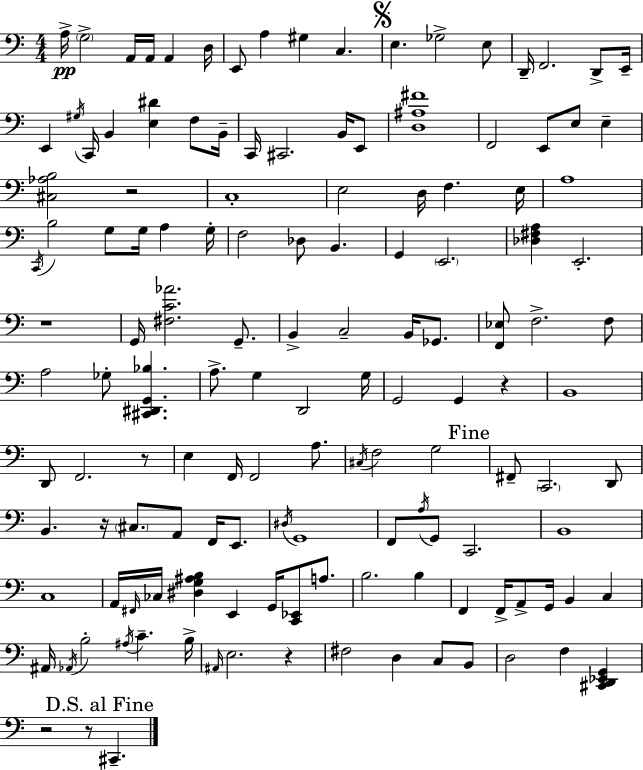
X:1
T:
M:4/4
L:1/8
K:C clef=bass
!pp!!accent!A,/2 !accent!G,4 A,,/2 A,,/2 A,,2 D,/2 | E,, A,2 ^G,2 C,3 !segno!| E,3 !accent!_G,4 E, | !tenuto!D,,/2 F,,6 !accent!D,, !tenuto!E,,/2 |
E,,2 {/^G,/2} C,,/2 B,,2 [E,^D]2 F, !tenuto!B,,/2 | C,,/2 ^C,,6 B,,/2 E,, | [D,^A,^F]8 | F,,4 E,, E, !tenuto!E,2 |
[^C,_A,B,]4 z4 | .C,8 | E,4 D,/2 F,3 E,/2 | A,8 |
{/C,,/2} B,4 G, G,/2 A,2 .G,/2 | F,4 _D, B,,3 | G,,2 E,,6 | [_D,^F,A,]2 .E,,6 |
z8 | G,,/2 [^F,C_A]6 !tenuto!G,,3/2 | !accent!B,,2 !tenuto!C,4 B,,/2 _G,,3/2 | [F,,_E,] !accent!F,6 F, |
A,4 ._G, [^C,,^D,,=G,,_B,]3 | !accent!A,3/2 G,2 D,,4 G,/2 | G,,4 G,,2 z2 | B,,8 |
D,, F,,6 z | E,2 F,,/2 F,,4 A,3/2 | {/^C,/2} F,4 G,4 "^Fine"| !tenuto!^F,, C,,6 D,, |
B,,3 z/2 ^C,3/2 A,, F,,/2 E,,3/2 | {/^D,/2} G,,8 | F,, {/A,/2} G,, C,,6 | B,,8 |
C,8 | A,,/2 {^F,,/2} _C,/2 [^D,G,^A,B,]2 E,,2 G,,/2 [=C,,_E,,] =A,3/2 | B,6 B,2 | F,,2 !accent!F,,/2 !accent!A,, G,,/2 B,,2 C,2 |
^A,,/2 {/_A,,/2} .B,4 {/^A,/2} !tenuto!C3 !accent!B,/2 | {^A,,/2} E,6 z2 | ^F,4 D,2 C, B,, | D,4 F,2 [^C,,D,,_E,,G,,]2 |
z4 z !tenuto!^C,,3 "^D.S. al Fine"|]